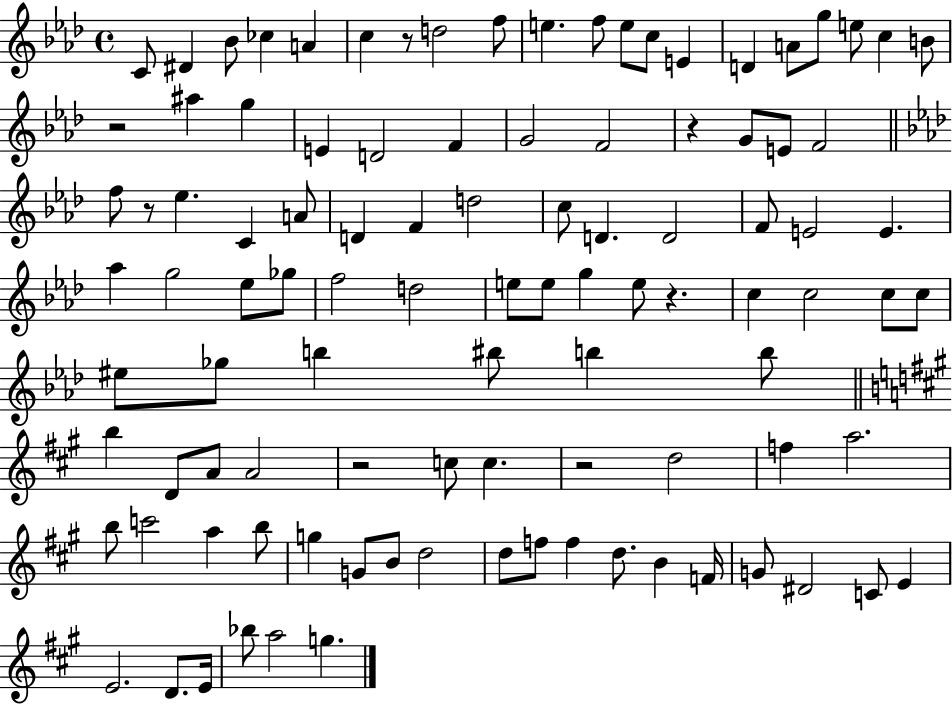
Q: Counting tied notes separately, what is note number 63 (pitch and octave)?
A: B5